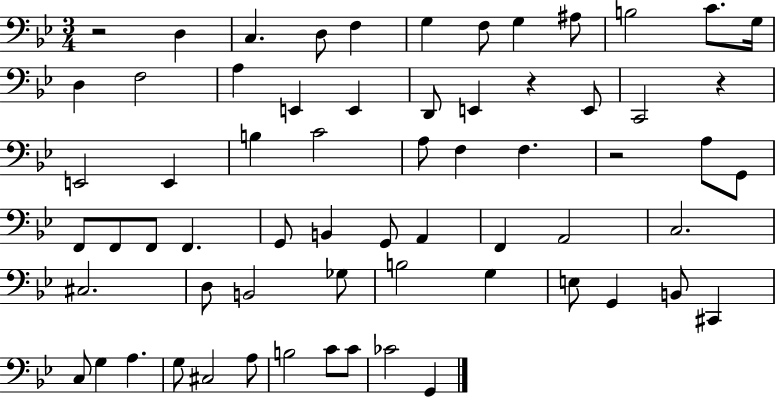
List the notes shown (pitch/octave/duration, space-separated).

R/h D3/q C3/q. D3/e F3/q G3/q F3/e G3/q A#3/e B3/h C4/e. G3/s D3/q F3/h A3/q E2/q E2/q D2/e E2/q R/q E2/e C2/h R/q E2/h E2/q B3/q C4/h A3/e F3/q F3/q. R/h A3/e G2/e F2/e F2/e F2/e F2/q. G2/e B2/q G2/e A2/q F2/q A2/h C3/h. C#3/h. D3/e B2/h Gb3/e B3/h G3/q E3/e G2/q B2/e C#2/q C3/e G3/q A3/q. G3/e C#3/h A3/e B3/h C4/e C4/e Cb4/h G2/q